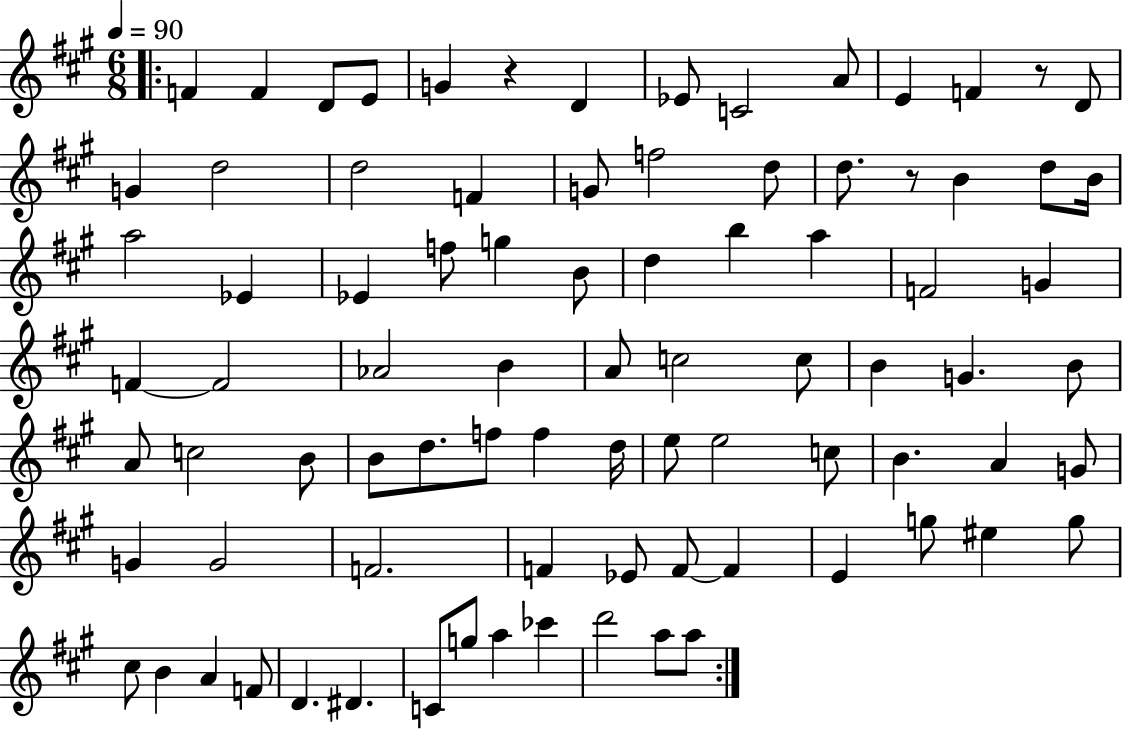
X:1
T:
M:6/8
L:1/8
Q:1/4=90
K:A
|: =F2 =F2 D E | =G2 z2 D2 | _E =C4 A | E2 =F2 z D |
=G2 d4 | d4 =F2 | =G =f4 d | d3/2 z B2 d B/2 |
a4 _E2 | _E2 =f =g2 B | d2 b2 a2 | =F4 =G2 |
=F2- =F4 | _A4 B2 | A =c4 =c | B2 =G3 B |
A =c4 B | B d3/2 =f =f2 d/2 | e e4 =c | B3 A2 =G |
=G2 =G4 | =F6 | =F2 _E =F- =F2 | E2 =g ^e2 =g |
c B2 A2 =F | D3 ^D3 | =C =g a2 _c'2 | d'4 a a :|